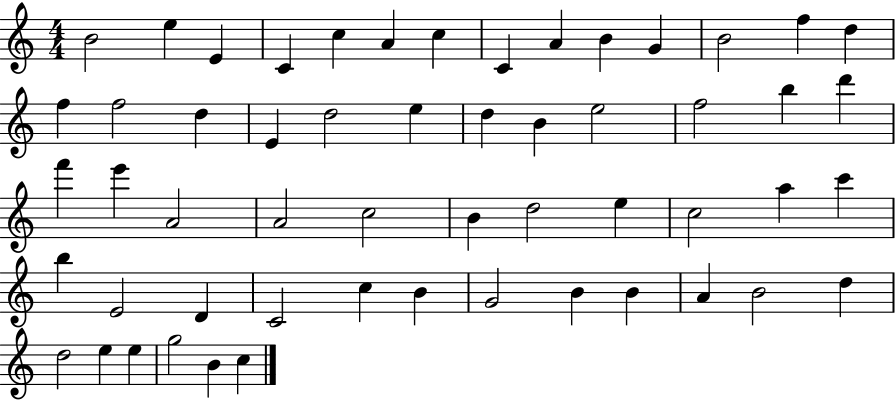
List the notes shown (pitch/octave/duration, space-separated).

B4/h E5/q E4/q C4/q C5/q A4/q C5/q C4/q A4/q B4/q G4/q B4/h F5/q D5/q F5/q F5/h D5/q E4/q D5/h E5/q D5/q B4/q E5/h F5/h B5/q D6/q F6/q E6/q A4/h A4/h C5/h B4/q D5/h E5/q C5/h A5/q C6/q B5/q E4/h D4/q C4/h C5/q B4/q G4/h B4/q B4/q A4/q B4/h D5/q D5/h E5/q E5/q G5/h B4/q C5/q